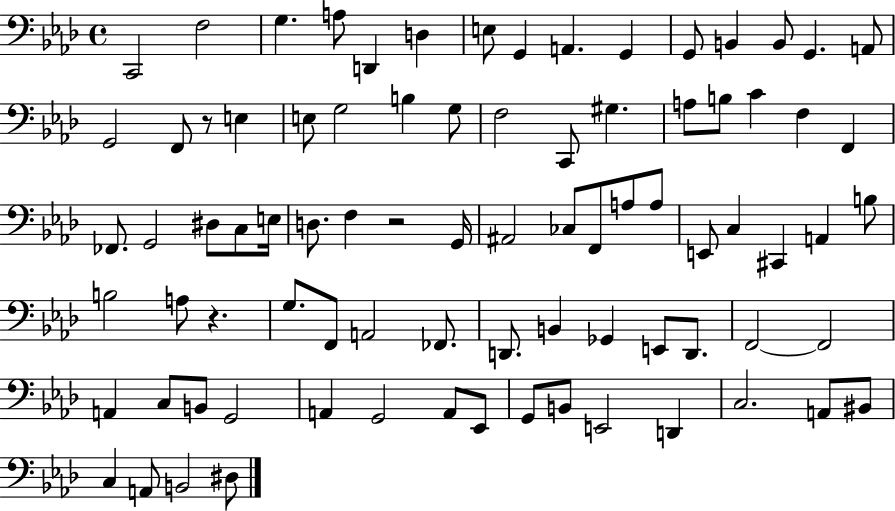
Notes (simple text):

C2/h F3/h G3/q. A3/e D2/q D3/q E3/e G2/q A2/q. G2/q G2/e B2/q B2/e G2/q. A2/e G2/h F2/e R/e E3/q E3/e G3/h B3/q G3/e F3/h C2/e G#3/q. A3/e B3/e C4/q F3/q F2/q Fb2/e. G2/h D#3/e C3/e E3/s D3/e. F3/q R/h G2/s A#2/h Cb3/e F2/e A3/e A3/e E2/e C3/q C#2/q A2/q B3/e B3/h A3/e R/q. G3/e. F2/e A2/h Fb2/e. D2/e. B2/q Gb2/q E2/e D2/e. F2/h F2/h A2/q C3/e B2/e G2/h A2/q G2/h A2/e Eb2/e G2/e B2/e E2/h D2/q C3/h. A2/e B#2/e C3/q A2/e B2/h D#3/e